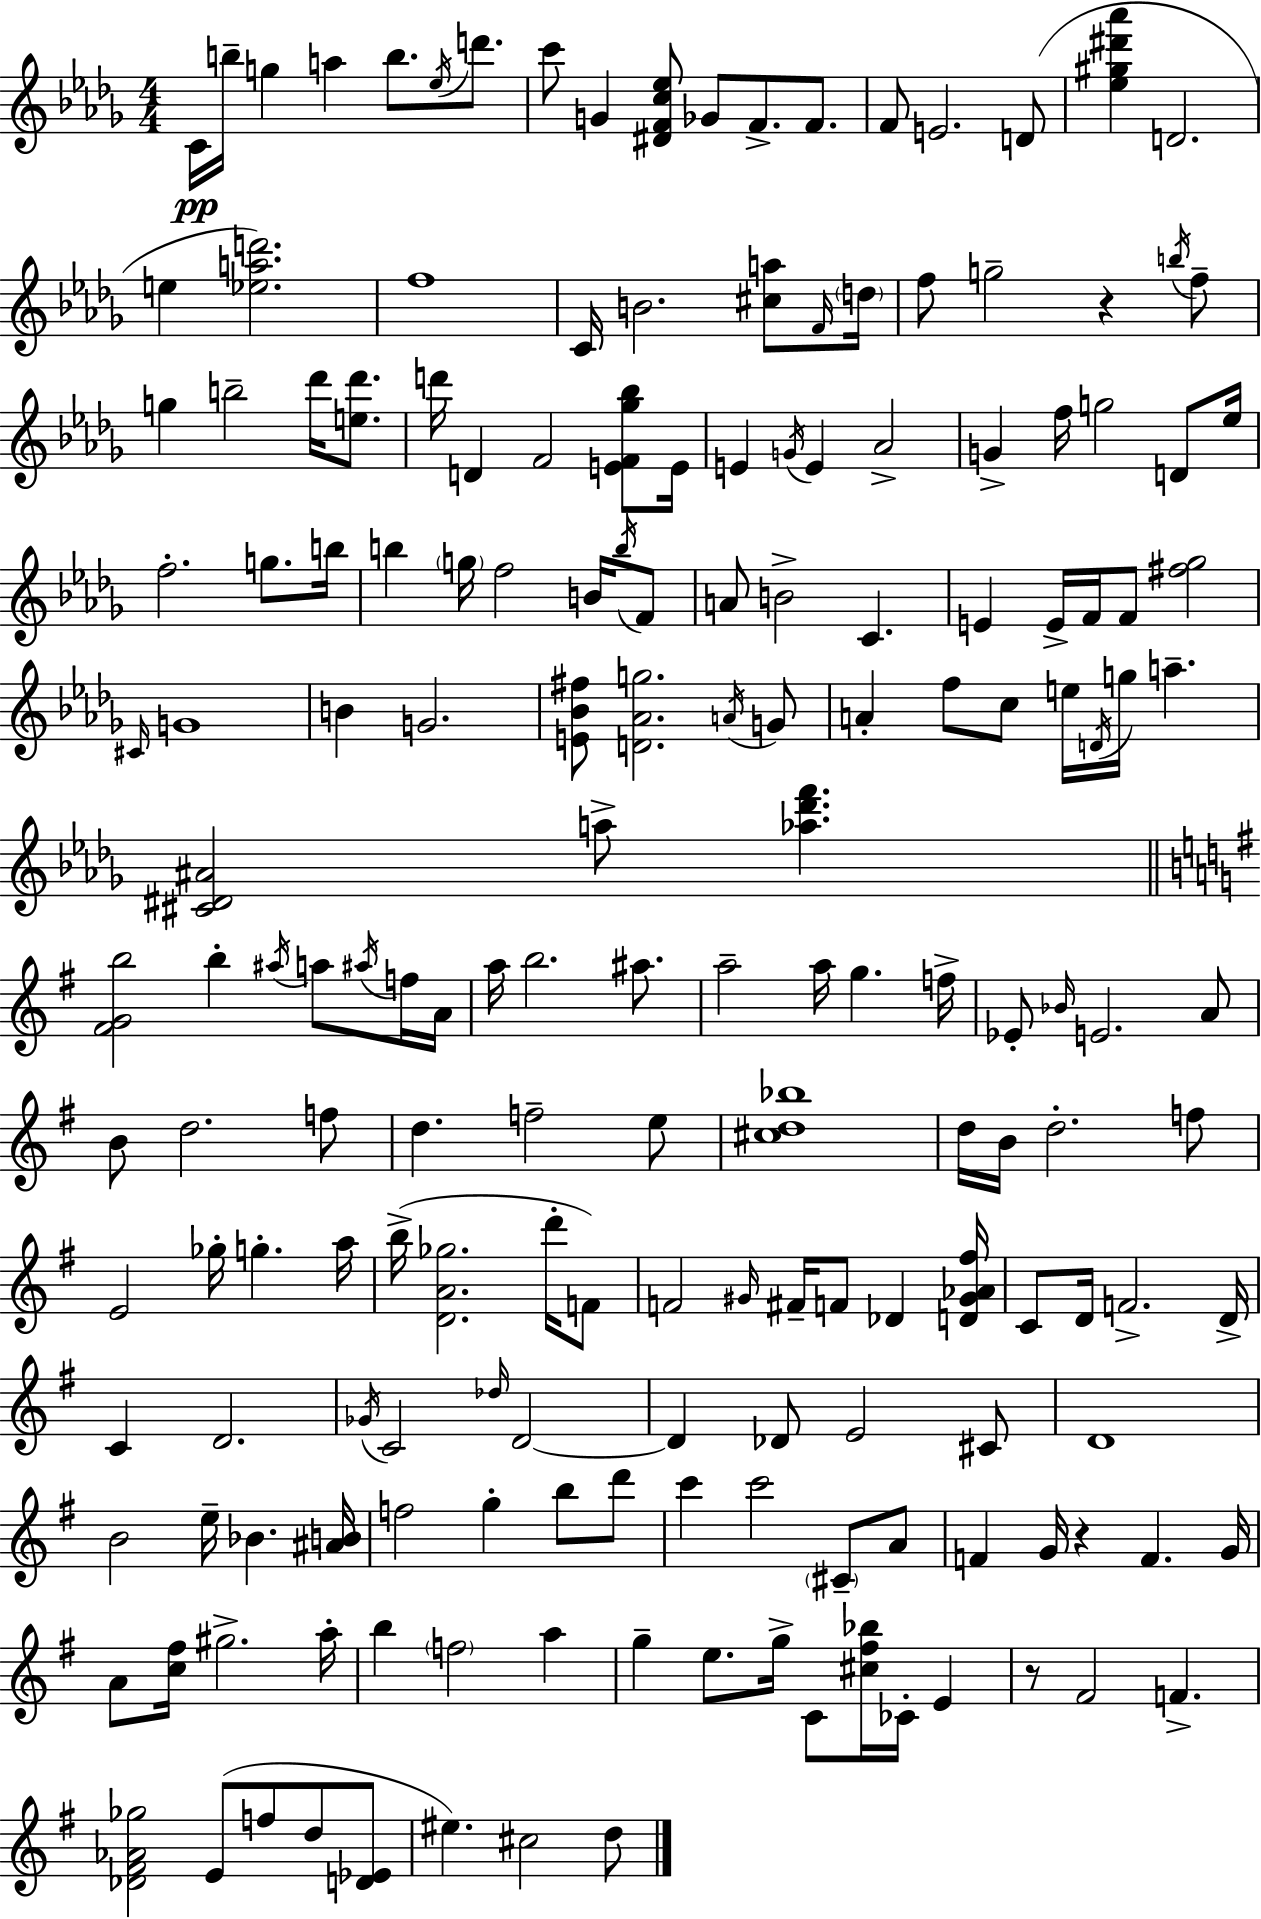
X:1
T:
M:4/4
L:1/8
K:Bbm
!pp!C/2 !tenuto!=b/2 =g2 =a2 =b3/2 {/e/2} =d'3/2 | c' =G2 [^DFce] _G !accent!F3/2 F3/2 | F =E6 (=D | [e^g^d'a']2 =D6 |
=e2 [_e=a=d']6) | f8 | C/2 =B6 [^c=a] {F/2} =d/2 | f !tenuto!=g4 z2 {/=b/2} !tenuto!f |
=g2 !tenuto!=b4 d'/2 [=ed']3/2 | =d'/2 =D2 F4 [=EFgb] =E/2 | =E2 {/=G/2} =E2 !accent!A4 | !accent!=G2 f/2 =g4 =D e/2 |
.f6 =g3/2 =b/2 | =b2 =g/2 f4 =B/2 {/=b/2} F | =A !accent!=B4 C3 | =E2 !accent!=E/2 F/2 F [^fg]4 |
{^C/2} =G8 | =B2 =G6 | [=EB^f] [=DA=g]6 {/=A/2} =G | .=A2 f c =e/2 {/=D/2} =g/2 !tenuto!=a3 |
[^C^D^A]4 !accent!=a [_a_d'f']3 ||
K:G
[FGb]4 .b2 {/^a/2} =a {/^a/2} =f/2 =A/2 | a/2 b6 ^a3/2 | !tenuto!a4 a/2 g3 !accent!=f/2 | ._E {_B/2} =E6 A |
B d6 =f | d3 !tenuto!=f4 e | [^cd_b]8 | d/2 B/2 .d6 =f |
E4 ._g/2 .=g3 a/2 | (!accent!b/2 [DA_g]6 .d'/2 =F) | =F4 {^G/2} !tenuto!^F/2 =F _D2 [=D^G_A^f]/2 | C D/2 !accent!=F6 !accent!D/2 |
C2 D6 | {/_G/2} C4 {_d/2} =D4- | D2 _D E4 ^C | D8 |
B4 !tenuto!e/2 _B3 [^A=B]/2 | =f4 .g2 b d' | c'2 c'4 !tenuto!^C A | =F2 G/2 z2 =F3 G/2 |
A [cf]/2 !accent!^g6 .a/2 | b2 =f4 a2 | !tenuto!g2 e3/2 !accent!g/2 C [^cf_b]/2 ._C/2 E2 | z F4 !accent!=F3 |
[_DF_A_g]4 (E =f =d [=D_E] | ^e3) ^c4 d |]